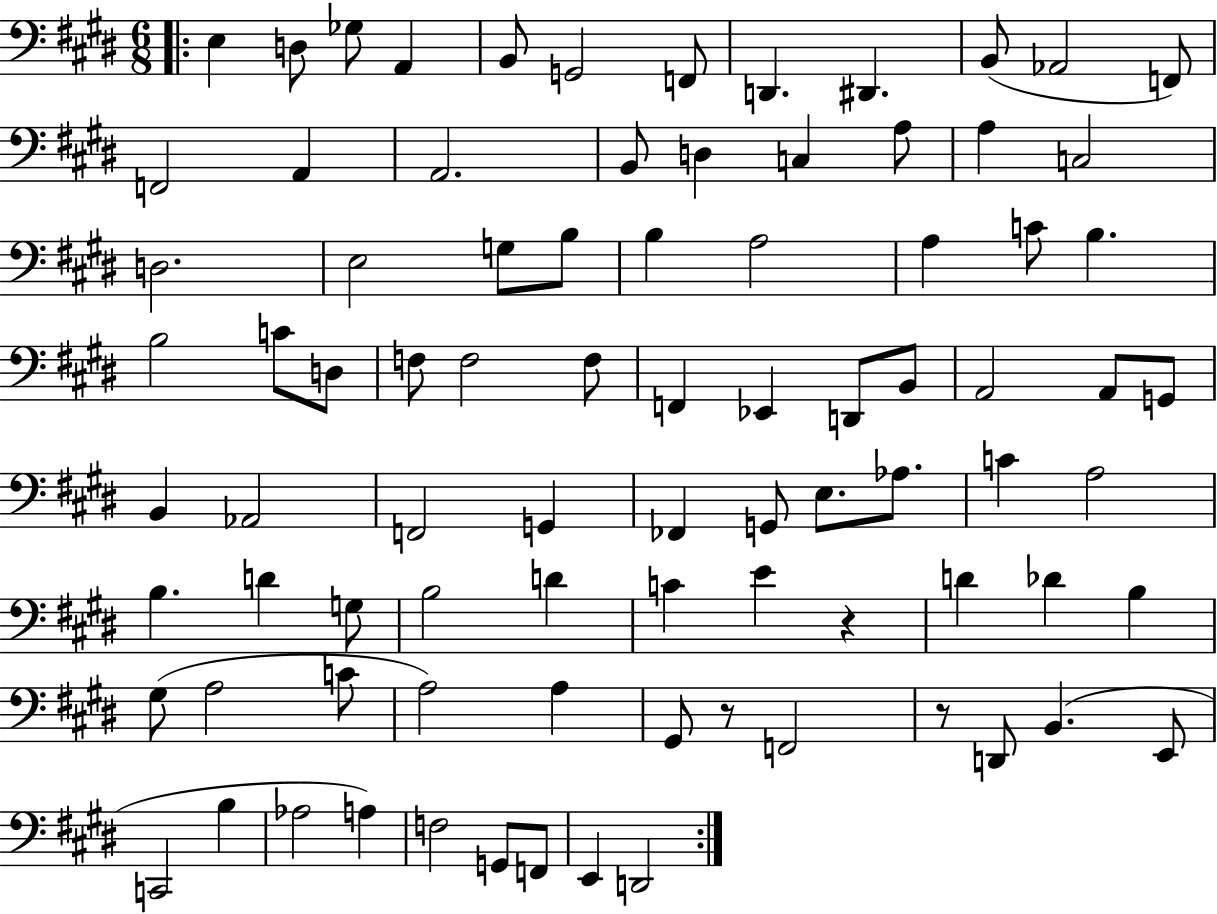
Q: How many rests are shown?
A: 3